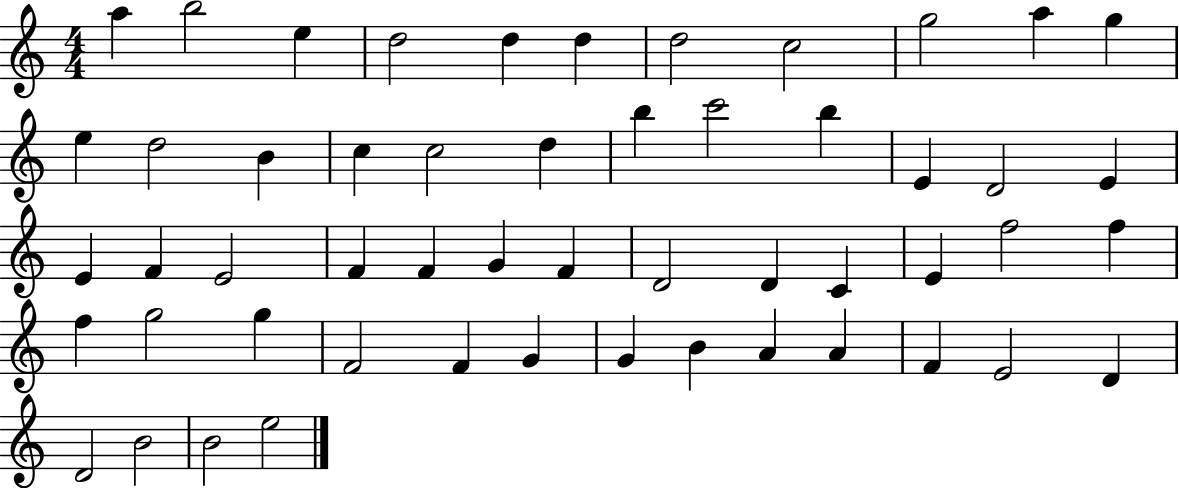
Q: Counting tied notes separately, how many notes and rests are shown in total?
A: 53